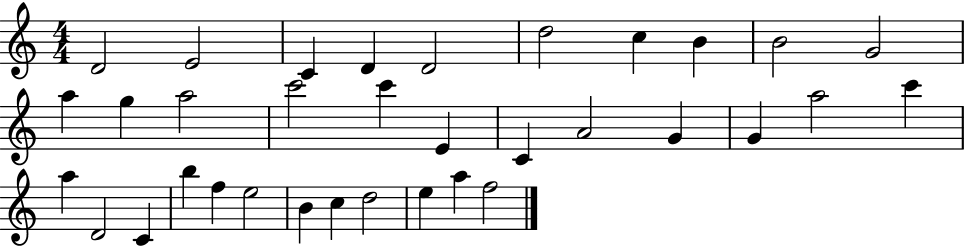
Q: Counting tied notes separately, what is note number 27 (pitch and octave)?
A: F5